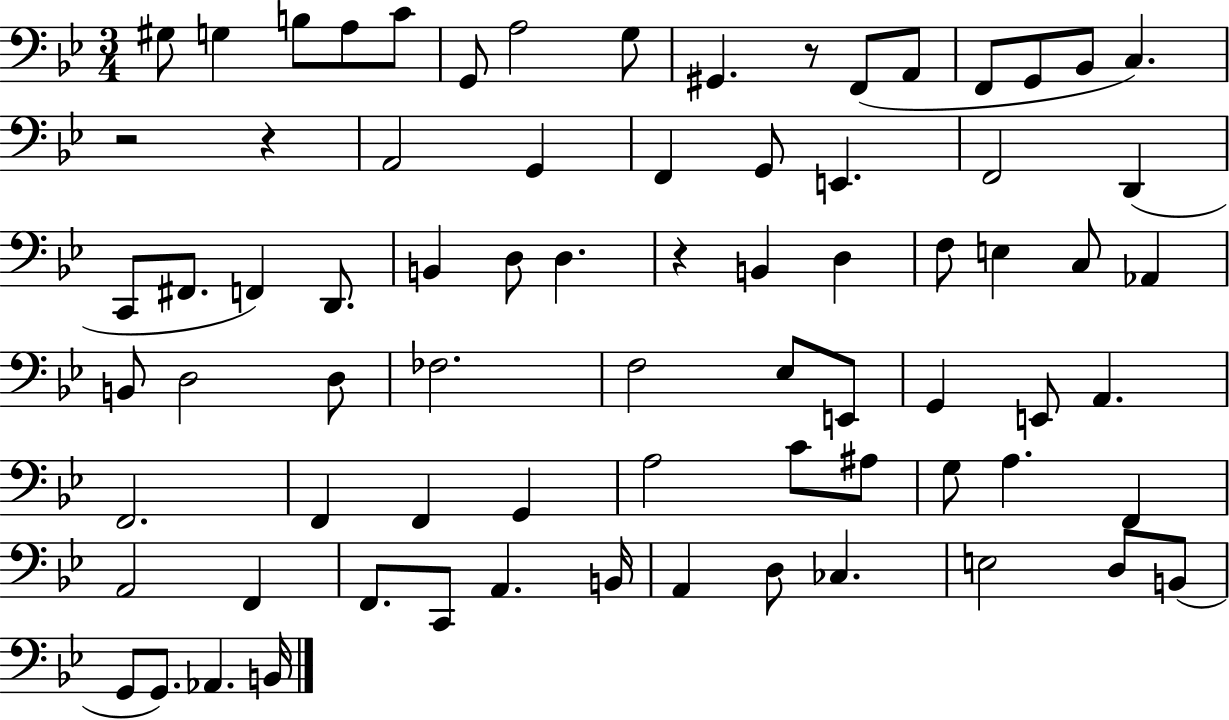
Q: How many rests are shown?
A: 4